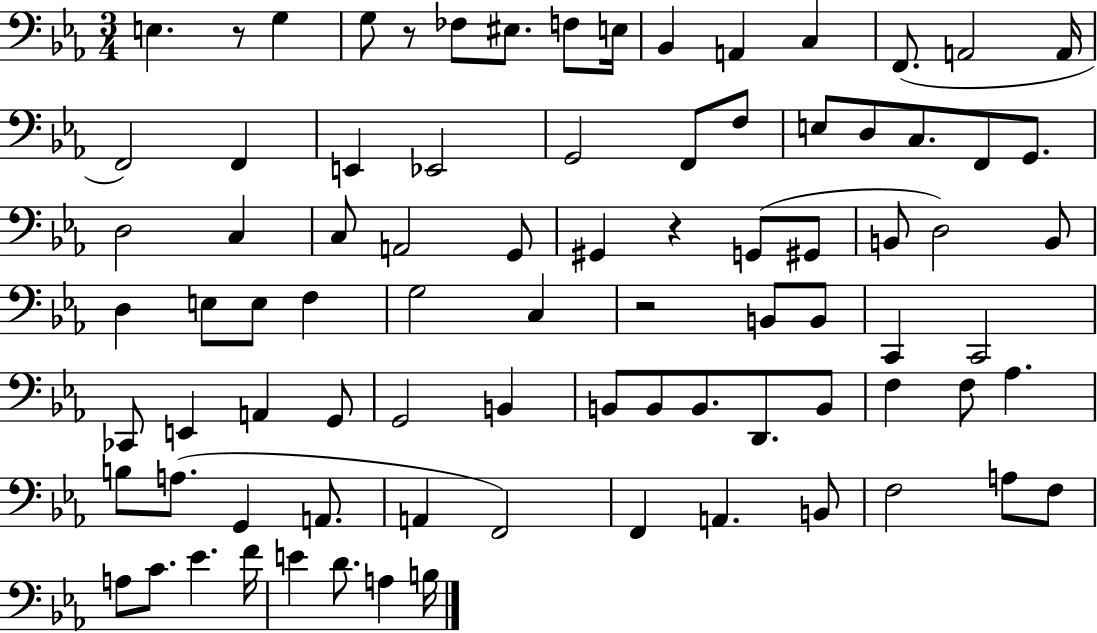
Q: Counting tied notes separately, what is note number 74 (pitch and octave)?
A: C4